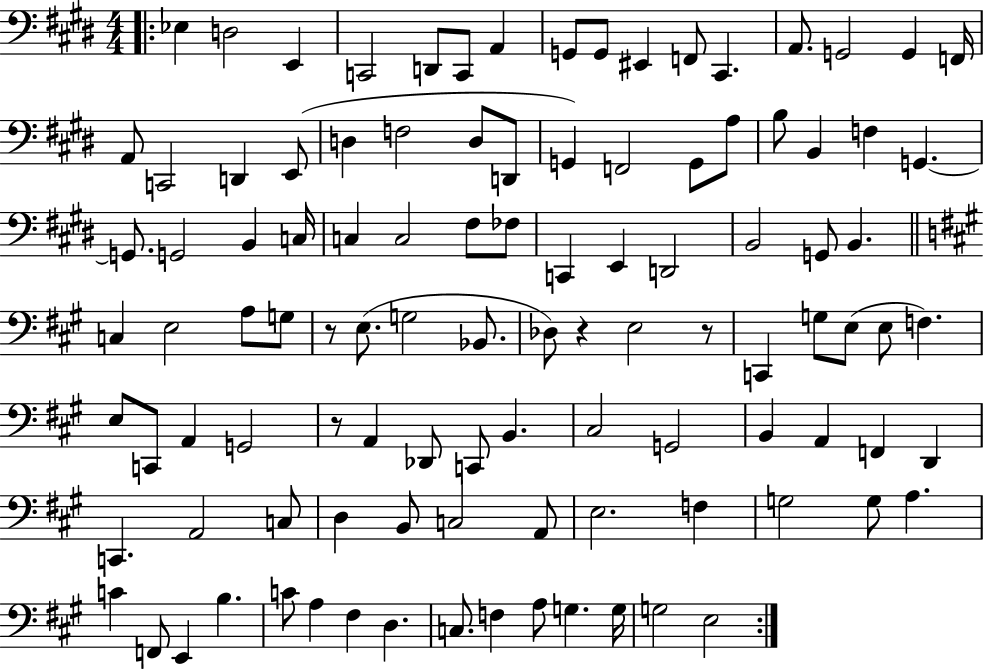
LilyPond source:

{
  \clef bass
  \numericTimeSignature
  \time 4/4
  \key e \major
  \repeat volta 2 { \bar ".|:" ees4 d2 e,4 | c,2 d,8 c,8 a,4 | g,8 g,8 eis,4 f,8 cis,4. | a,8. g,2 g,4 f,16 | \break a,8 c,2 d,4 e,8( | d4 f2 d8 d,8 | g,4) f,2 g,8 a8 | b8 b,4 f4 g,4.~ | \break g,8. g,2 b,4 c16 | c4 c2 fis8 fes8 | c,4 e,4 d,2 | b,2 g,8 b,4. | \break \bar "||" \break \key a \major c4 e2 a8 g8 | r8 e8.( g2 bes,8. | des8) r4 e2 r8 | c,4 g8 e8( e8 f4.) | \break e8 c,8 a,4 g,2 | r8 a,4 des,8 c,8 b,4. | cis2 g,2 | b,4 a,4 f,4 d,4 | \break c,4. a,2 c8 | d4 b,8 c2 a,8 | e2. f4 | g2 g8 a4. | \break c'4 f,8 e,4 b4. | c'8 a4 fis4 d4. | c8. f4 a8 g4. g16 | g2 e2 | \break }
}